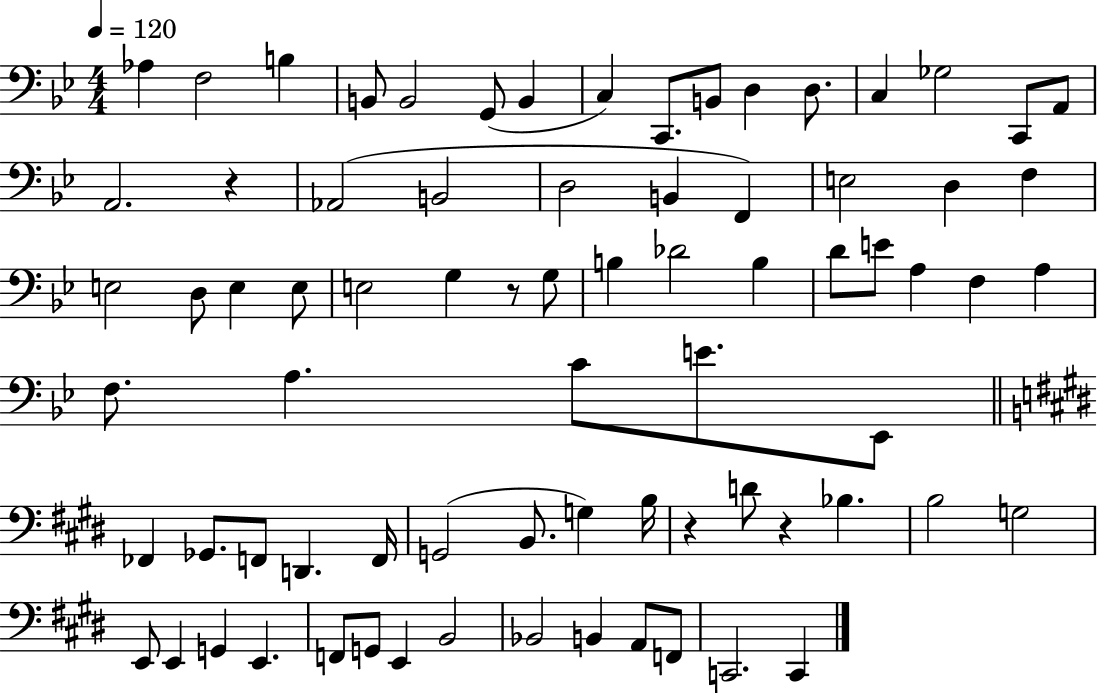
{
  \clef bass
  \numericTimeSignature
  \time 4/4
  \key bes \major
  \tempo 4 = 120
  aes4 f2 b4 | b,8 b,2 g,8( b,4 | c4) c,8. b,8 d4 d8. | c4 ges2 c,8 a,8 | \break a,2. r4 | aes,2( b,2 | d2 b,4 f,4) | e2 d4 f4 | \break e2 d8 e4 e8 | e2 g4 r8 g8 | b4 des'2 b4 | d'8 e'8 a4 f4 a4 | \break f8. a4. c'8 e'8. ees,8 | \bar "||" \break \key e \major fes,4 ges,8. f,8 d,4. f,16 | g,2( b,8. g4) b16 | r4 d'8 r4 bes4. | b2 g2 | \break e,8 e,4 g,4 e,4. | f,8 g,8 e,4 b,2 | bes,2 b,4 a,8 f,8 | c,2. c,4 | \break \bar "|."
}